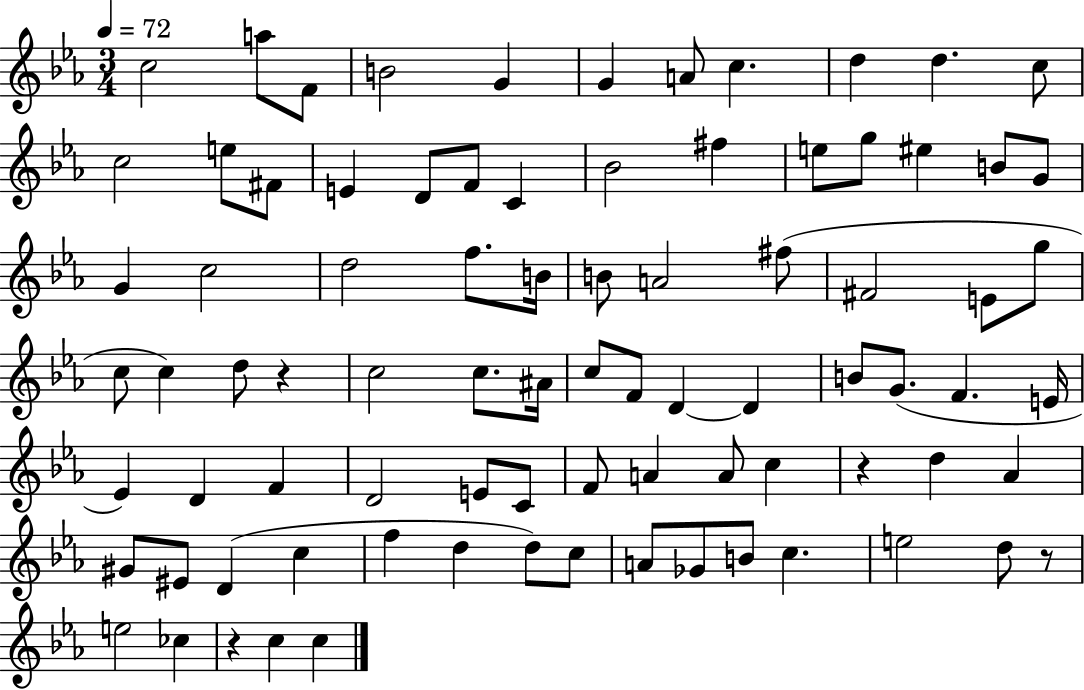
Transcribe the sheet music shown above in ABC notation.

X:1
T:
M:3/4
L:1/8
Q:1/4=72
K:Eb
c4 =a F | =B4 G2 | G2 =A c3 | d2 d3 c |
c4 =e ^F | =E2 D F C2 | B4 ^f2 | =e g ^e2 =B G |
G2 c4 | d4 f3/2 =B/2 | =B =A4 (^f | ^F4 =E g |
c c2) d z2 | c4 c3/2 ^A/2 | c F D2- D2 | =B (G3/2 F3 =E/2 |
E2) D2 F2 | D4 =E C | F =A2 =A c2 | z2 d2 A2 |
^G ^E (D2 c2 | f2 d2 d) c | =A _G =B c3 | =e4 d z |
=e4 _c2 | z2 c2 c2 |]